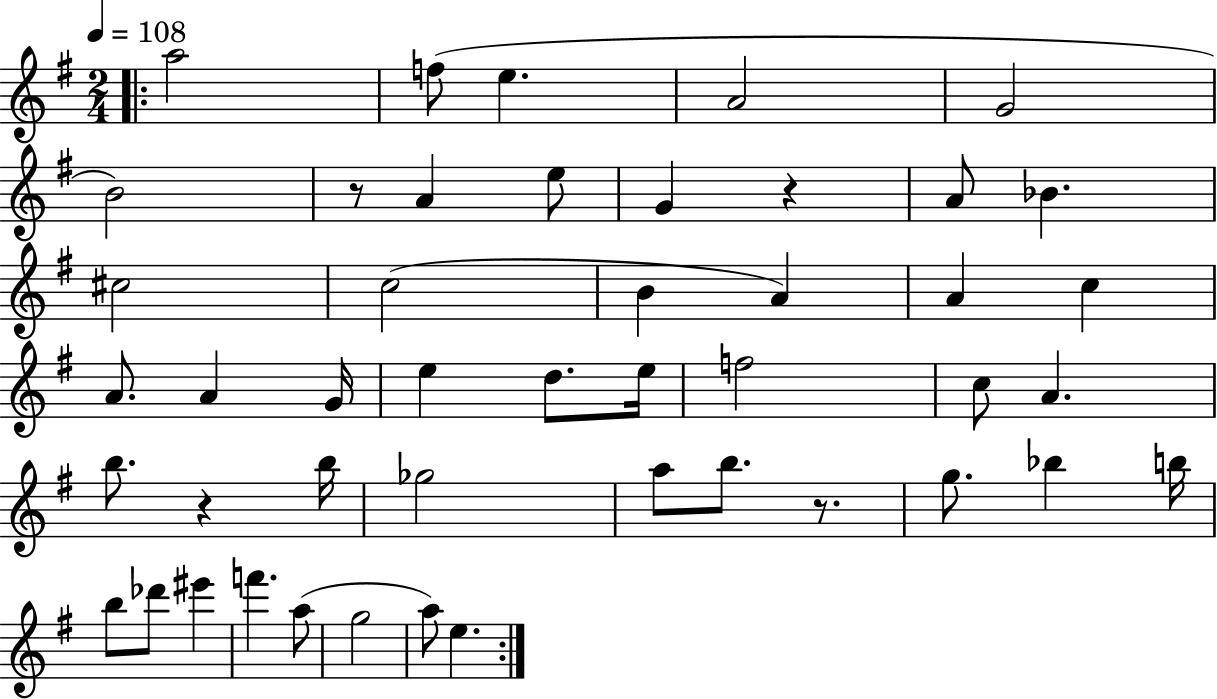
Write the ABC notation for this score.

X:1
T:
M:2/4
L:1/8
Q:1/4=108
K:G
|: a4 | (=f e3 | A4 | G4 |
B4) | z A2 e | G2 z2 | A _B3 |
^c4 | (c4 | B2 A2) | A2 c2 |
A3/2 A2 G/2 | e2 d3/2 e/2 | =f4 | c A3 |
b3/2 z2 b/2 | _g4 | a b3/2 z3/2 | g3/2 _b2 =b/2 |
b _d' ^e'2 | =f'3 (a | g4 | a) e3 :|